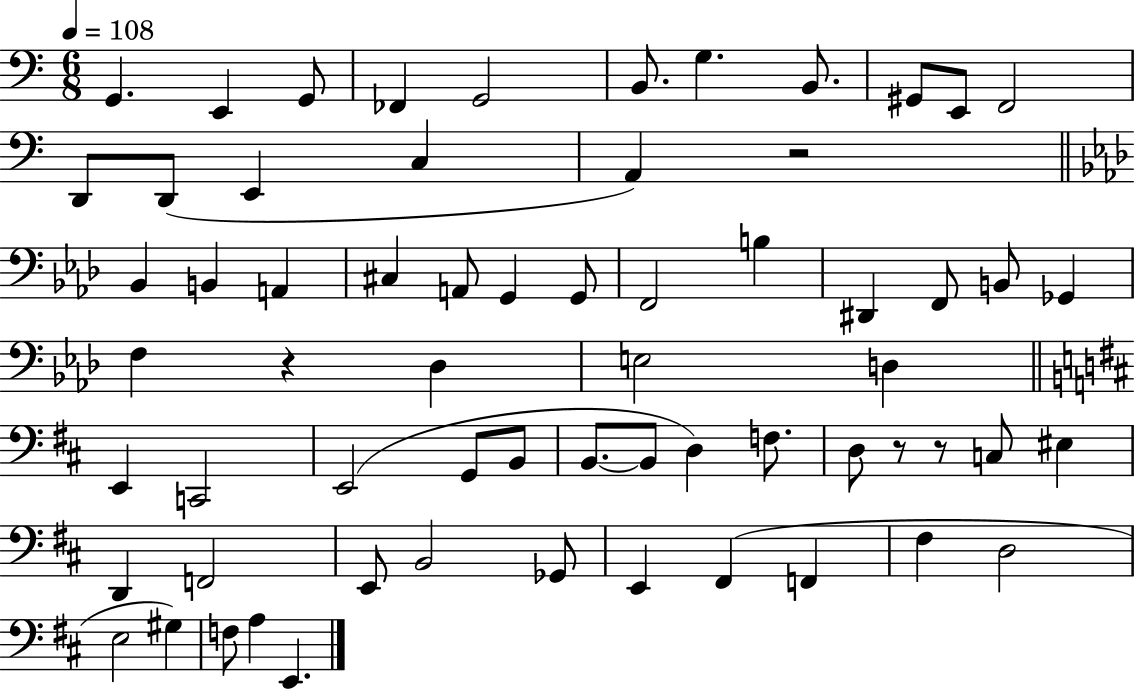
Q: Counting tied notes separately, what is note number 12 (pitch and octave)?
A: D2